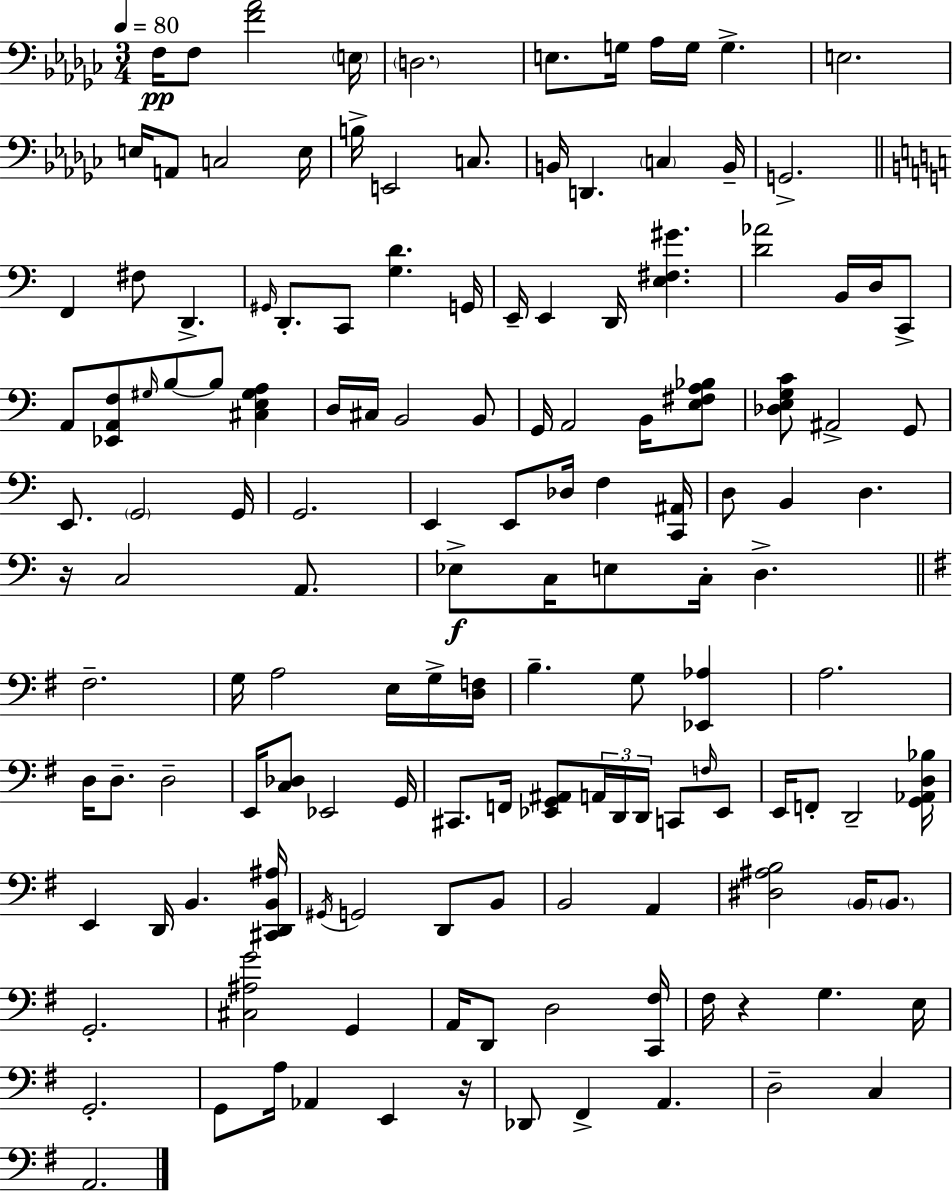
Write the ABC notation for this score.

X:1
T:
M:3/4
L:1/8
Q:1/4=80
K:Ebm clef=bass
!pp!F,/2 F, [FA]4 =E,/2 | =D,6 | =E,3/2 =G,/2 A,/2 =G,/2 !accent!=G,3 | =E,6 |
=E,/2 =A,, =C,4 =E,/2 | !accent!=B,/2 =E,,4 =C,3/2 | =B,,/2 =D,,3 =C,2 !tenuto!=B,,/2 | !accent!=G,,6 ||
K:C clef=bass
F,,2 ^F, !accent!D,,3 | {^G,,/2} .D,,3/2 C,, [=G,D]3 =G,,/2 | !tenuto!E,,/2 E,,2 D,,/2 [E,^F,^G]3 | [D_A]4 B,,/2 D,/2 !accent!C,, |
A,, [_E,,A,,F,] {^G,/2} B,- B, [^C,=E,^G,A,]2 | D,/2 ^C,/2 B,,4 B,, | G,,/2 A,,4 B,,/2 [E,^F,A,_B,] | [_D,E,G,C] !accent!^A,,4 G,, |
E,,3/2 G,,4 G,,/2 | G,,6 | E,,2 E,, _D,/2 F,2 [C,,^A,,]/2 | D, B,,2 D,3 |
z/2 C,4 A,,3/2 | !f!!accent!_E, C,/2 =E, .C,/2 !accent!D,3 ||
K:G clef=bass
!tenuto!F,6 | G,/2 A,4 E,/2 !accent!G,/2 [D,=F,]/2 | !tenuto!B,3 G, [_E,,_A,]2 | A,6 |
D,/2 !tenuto!D,3/2 !tenuto!D,4 | E,,/2 [C,_D,] _E,,4 G,,/2 | ^C,,3/2 =F,,/2 [_E,,G,,^A,,] (3=A,,/2 D,,/2 D,,/2 =C,, {=F,/2} _E,, | E,,/2 .=F,, !tenuto!D,,4 [G,,_A,,D,_B,]/2 |
E,,2 D,,/2 B,,3 [^C,,D,,B,,^A,]/2 | {/^G,,/2} =G,,4 D,, B,, | B,,4 A,,2 | [^D,^A,B,]4 B,,/2 B,,3/2 |
.G,,6 | [^C,^A,G]4 G,,2 | A,,/2 D,, D,4 [C,,F,]/2 | F,/2 z2 G,3 E,/2 |
.G,,6 | G,, A,/2 _A,,2 E,,2 z/2 | _D,, !accent!F,,2 A,,3 | !tenuto!D,4 C,2 |
A,,6 |]